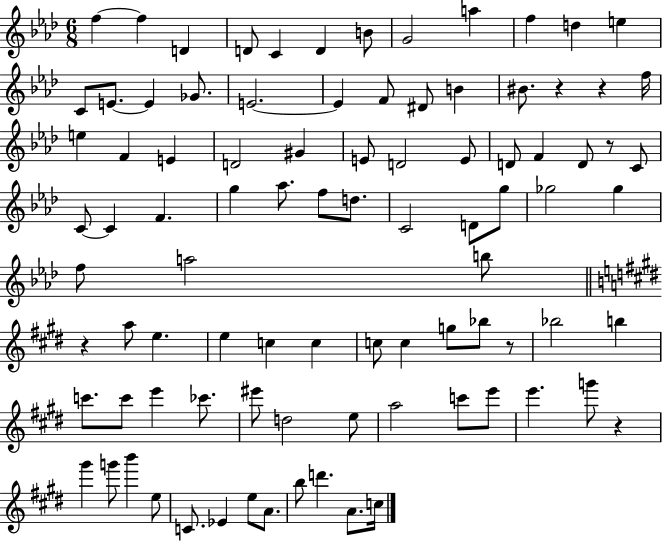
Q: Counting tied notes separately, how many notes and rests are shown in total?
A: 91